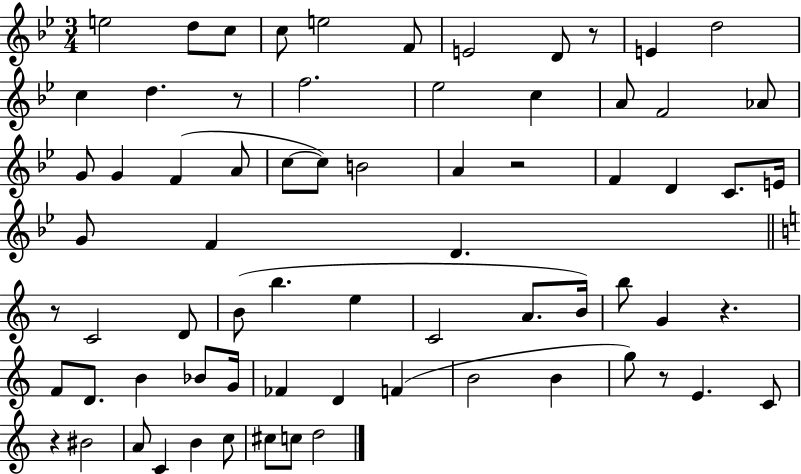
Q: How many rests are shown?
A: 7